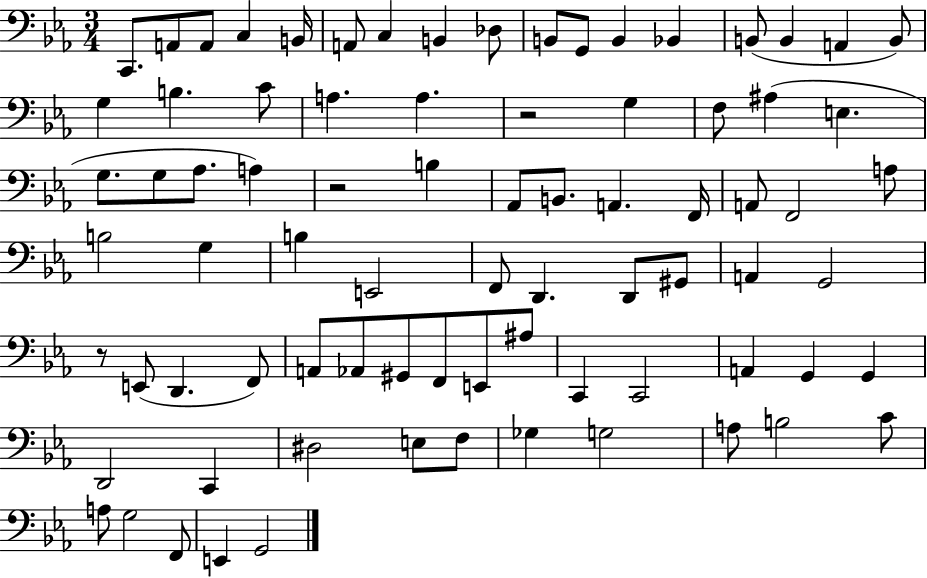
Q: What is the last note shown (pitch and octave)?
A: G2